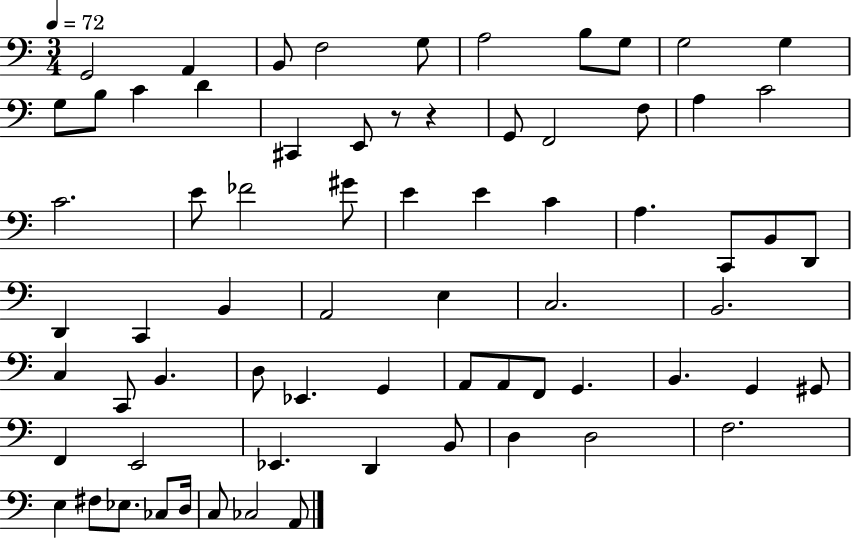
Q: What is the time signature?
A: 3/4